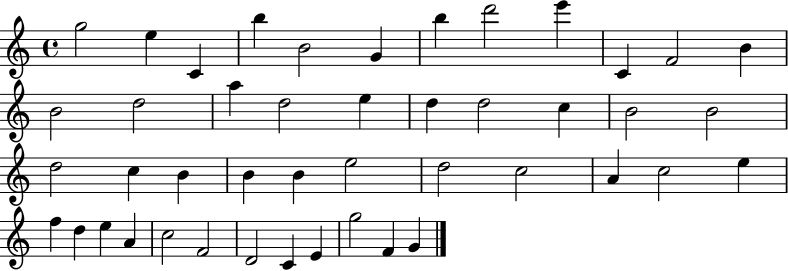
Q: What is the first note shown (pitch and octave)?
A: G5